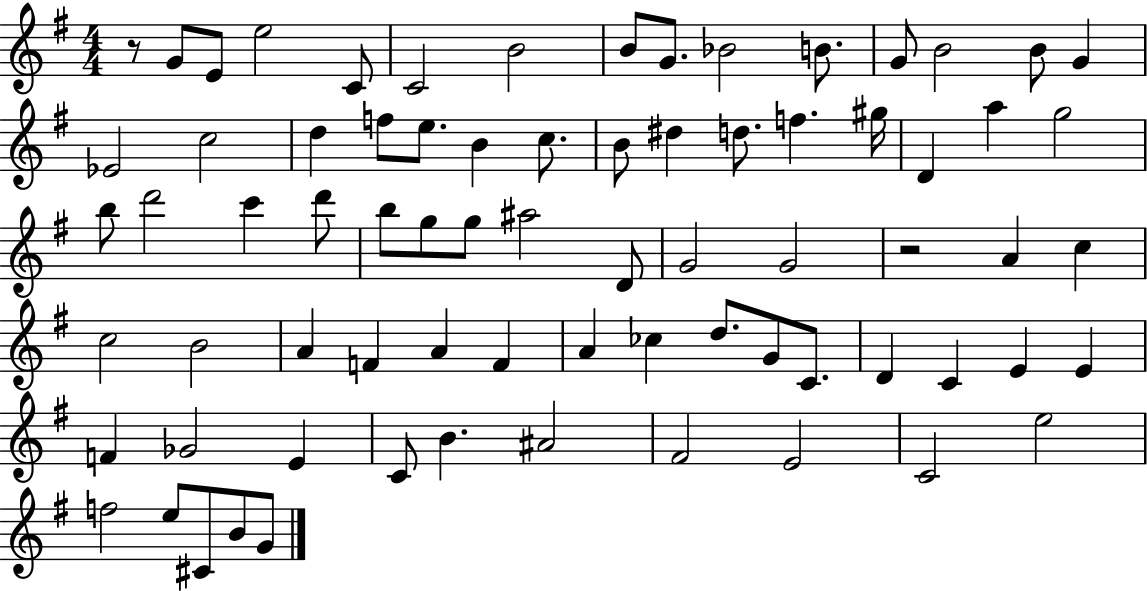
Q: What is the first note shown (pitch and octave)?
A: G4